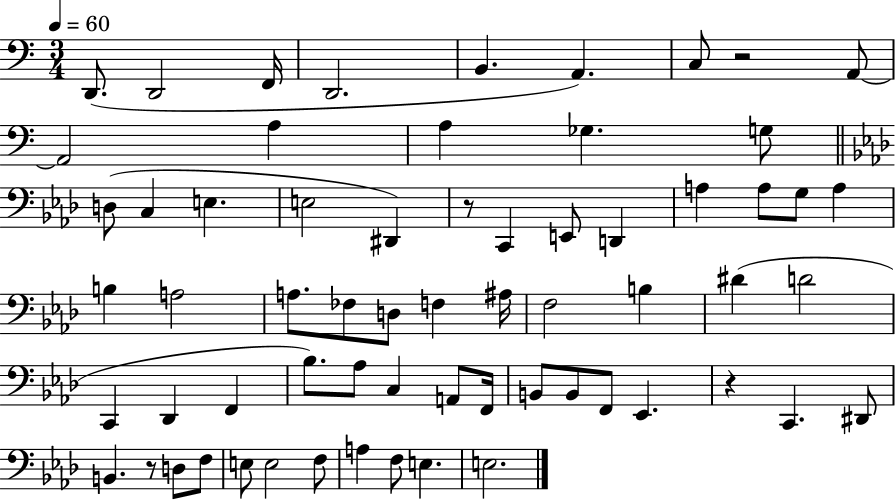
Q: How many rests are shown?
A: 4